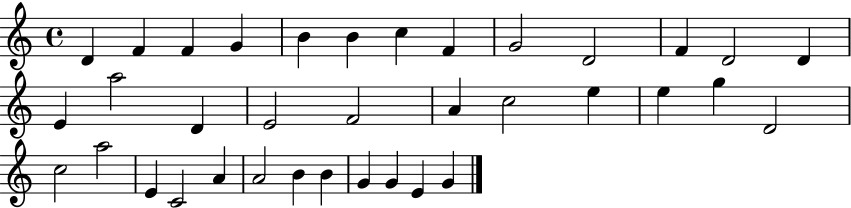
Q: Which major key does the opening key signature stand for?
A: C major